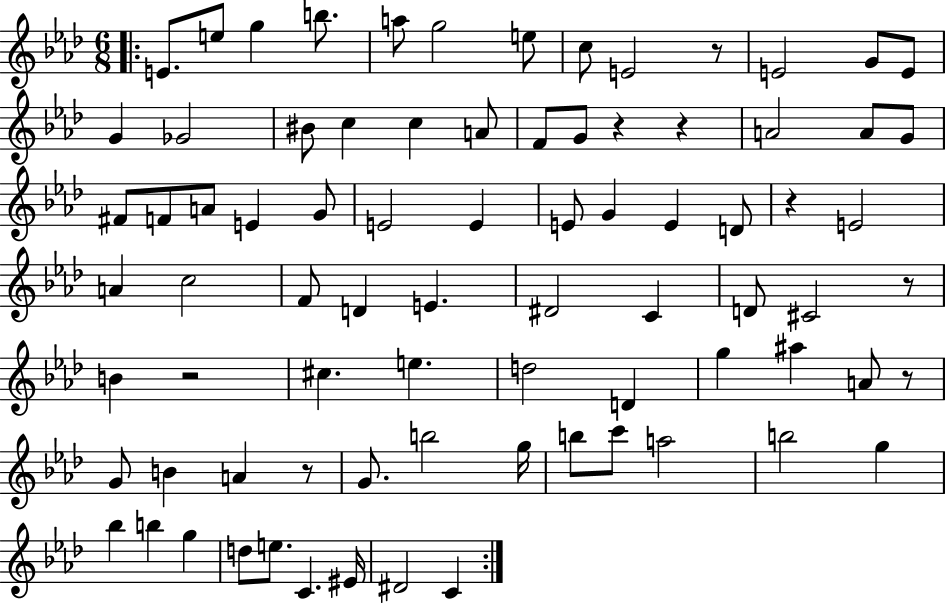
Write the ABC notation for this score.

X:1
T:
M:6/8
L:1/8
K:Ab
|: =E3/2 =e g2 =b3/2 | =a g4 =e | c =E4 z | =E4 G =E |
G2 _G4 | ^B c2 c2 =A | F G z2 z2 | =A4 =A G |
^F =F =A =E2 G | =E4 =E2 | =E G2 =E2 =D | z2 =E4 |
=A2 c4 | F =D2 =E3 | ^D4 C2 | =D ^C4 z |
=B2 z4 | ^c3 =e3 | =d4 =D2 | g2 ^a2 =A z |
G =B2 =A2 z | G3/2 =b4 g/2 | =b c' =a4 | =b4 g2 |
b2 =b2 g2 | =d =e3/2 C3 ^E/2 | ^D4 C2 :|